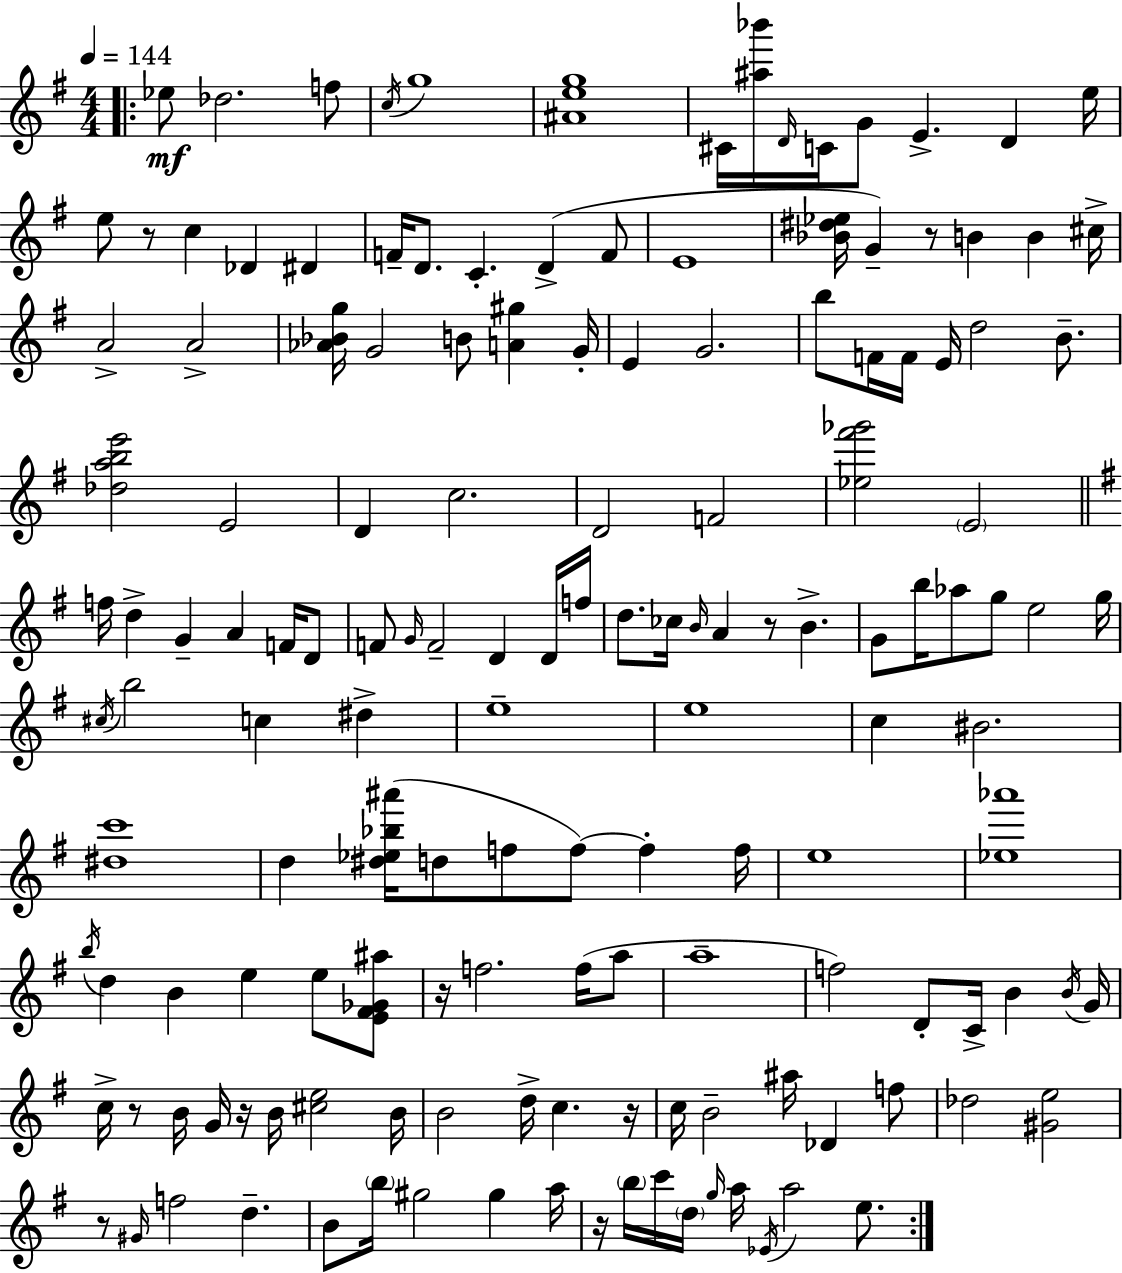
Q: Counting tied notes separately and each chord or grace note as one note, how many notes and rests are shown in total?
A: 150